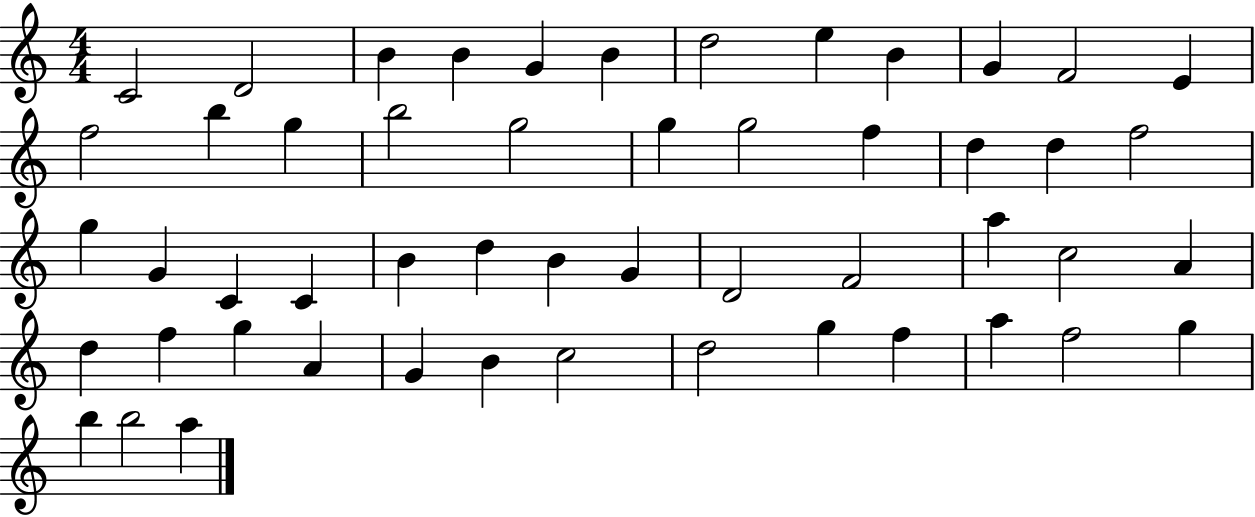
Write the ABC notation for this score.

X:1
T:
M:4/4
L:1/8
K:C
C4 D4 | B2 B2 G2 B2 | d4 e2 B2 | G2 F4 E2 |
f4 b2 g2 | b4 g4 | g2 g4 f2 | d2 d2 f4 |
g2 G2 C2 C2 | B2 d2 B2 G2 | D4 F4 | a2 c4 A2 |
d2 f2 g2 A2 | G2 B2 c4 | d4 g2 f2 | a2 f4 g2 |
b2 b4 a2 |]